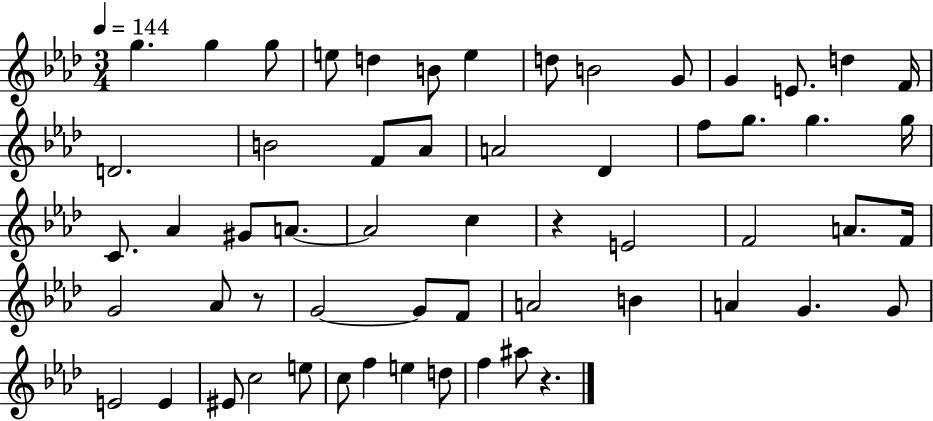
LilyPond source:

{
  \clef treble
  \numericTimeSignature
  \time 3/4
  \key aes \major
  \tempo 4 = 144
  g''4. g''4 g''8 | e''8 d''4 b'8 e''4 | d''8 b'2 g'8 | g'4 e'8. d''4 f'16 | \break d'2. | b'2 f'8 aes'8 | a'2 des'4 | f''8 g''8. g''4. g''16 | \break c'8. aes'4 gis'8 a'8.~ | a'2 c''4 | r4 e'2 | f'2 a'8. f'16 | \break g'2 aes'8 r8 | g'2~ g'8 f'8 | a'2 b'4 | a'4 g'4. g'8 | \break e'2 e'4 | eis'8 c''2 e''8 | c''8 f''4 e''4 d''8 | f''4 ais''8 r4. | \break \bar "|."
}